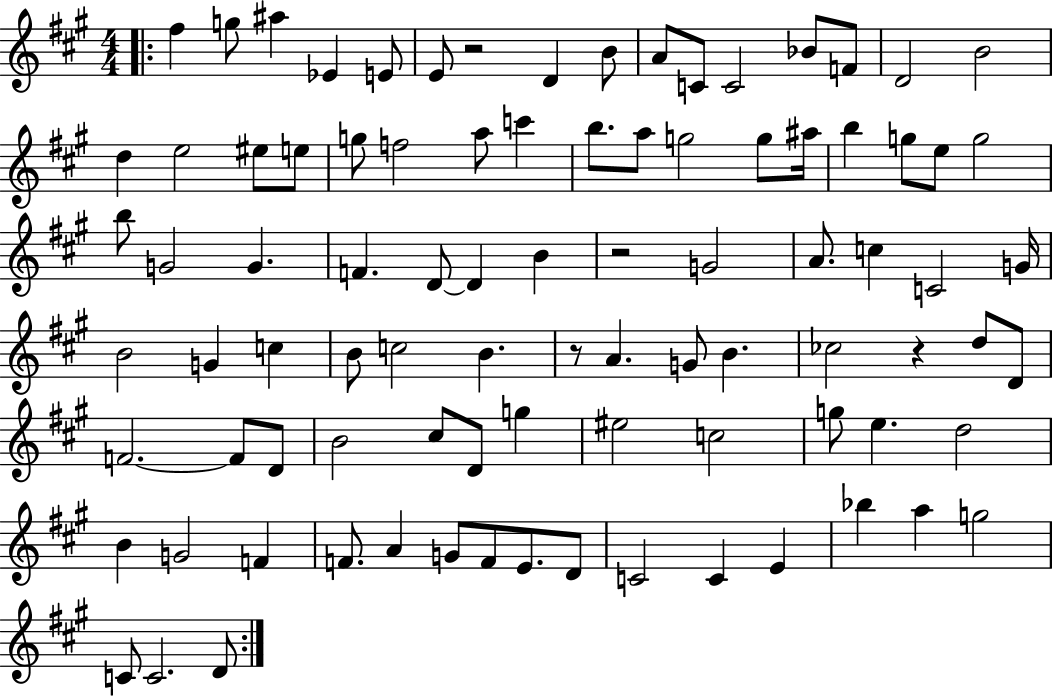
X:1
T:
M:4/4
L:1/8
K:A
|: f2 =g ^a2 _E2 =E | E z4 D2 B | A =C =C4 _B =F | D4 B4 |
d2 e4 ^e =e | =g =f4 a =c'2 | b3/2 a =g4 =g ^a/2 | b2 =g e =g4 |
b =G4 =G3 | =F3 D- D2 B2 | z4 =G4 | A3/2 =c2 =C4 =G/2 |
B4 =G2 =c2 | B =c4 B3 | z A3 =G B3 | _c4 z2 d D |
=F6- =F D | B4 c D =g2 | ^e4 =c4 | =g e3 d4 |
B2 =G4 =F2 | =F3/2 A2 =G =F E3/2 D | =C4 =C2 E2 | _b2 a2 =g4 |
=C =C6 D :|